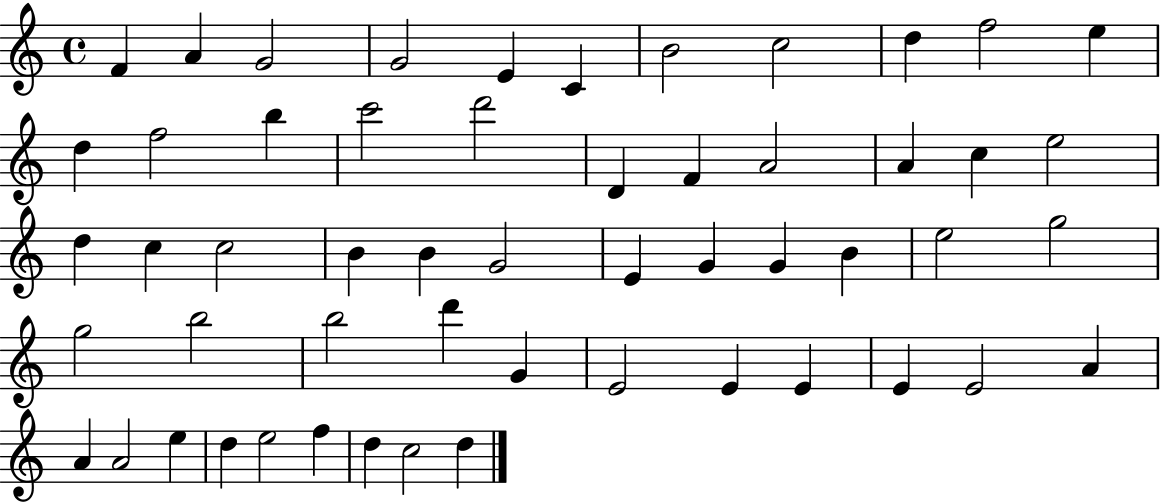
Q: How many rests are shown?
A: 0